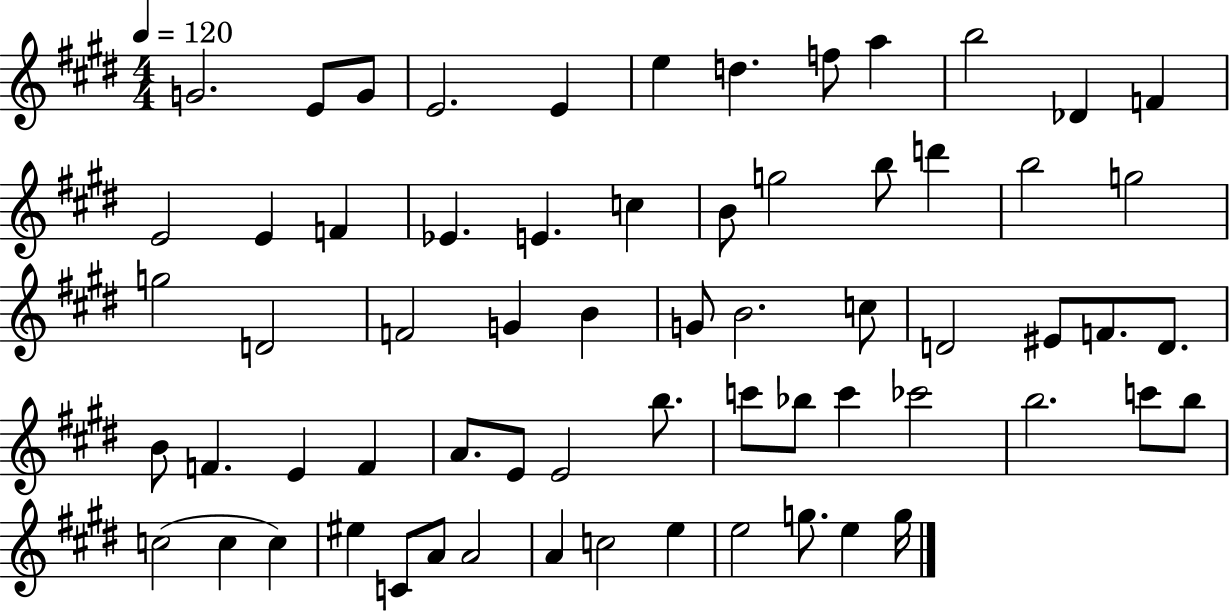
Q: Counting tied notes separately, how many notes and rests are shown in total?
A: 65